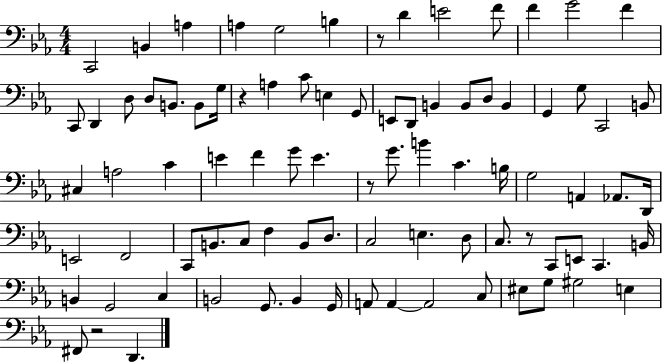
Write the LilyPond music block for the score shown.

{
  \clef bass
  \numericTimeSignature
  \time 4/4
  \key ees \major
  c,2 b,4 a4 | a4 g2 b4 | r8 d'4 e'2 f'8 | f'4 g'2 f'4 | \break c,8 d,4 d8 d8 b,8. b,8 g16 | r4 a4 c'8 e4 g,8 | e,8 d,8 b,4 b,8 d8 b,4 | g,4 g8 c,2 b,8 | \break cis4 a2 c'4 | e'4 f'4 g'8 e'4. | r8 g'8. b'4 c'4. b16 | g2 a,4 aes,8. d,16 | \break e,2 f,2 | c,8 b,8. c8 f4 b,8 d8. | c2 e4. d8 | c8. r8 c,8 e,8 c,4. b,16 | \break b,4 g,2 c4 | b,2 g,8. b,4 g,16 | a,8 a,4~ a,2 c8 | eis8 g8 gis2 e4 | \break fis,8 r2 d,4. | \bar "|."
}